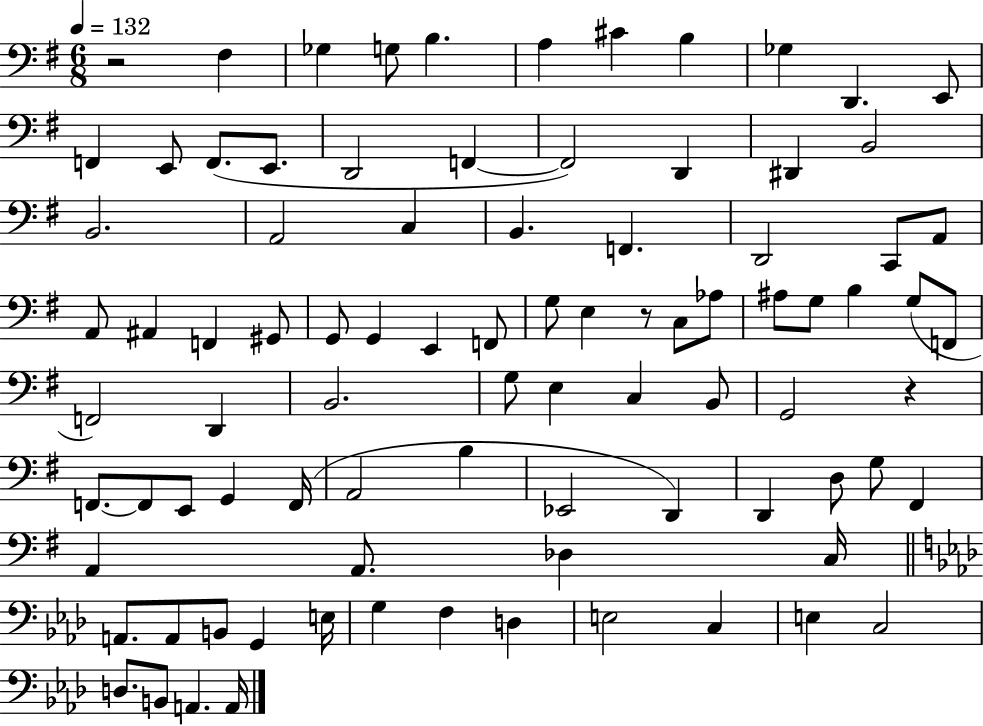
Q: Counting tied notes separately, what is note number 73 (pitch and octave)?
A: B2